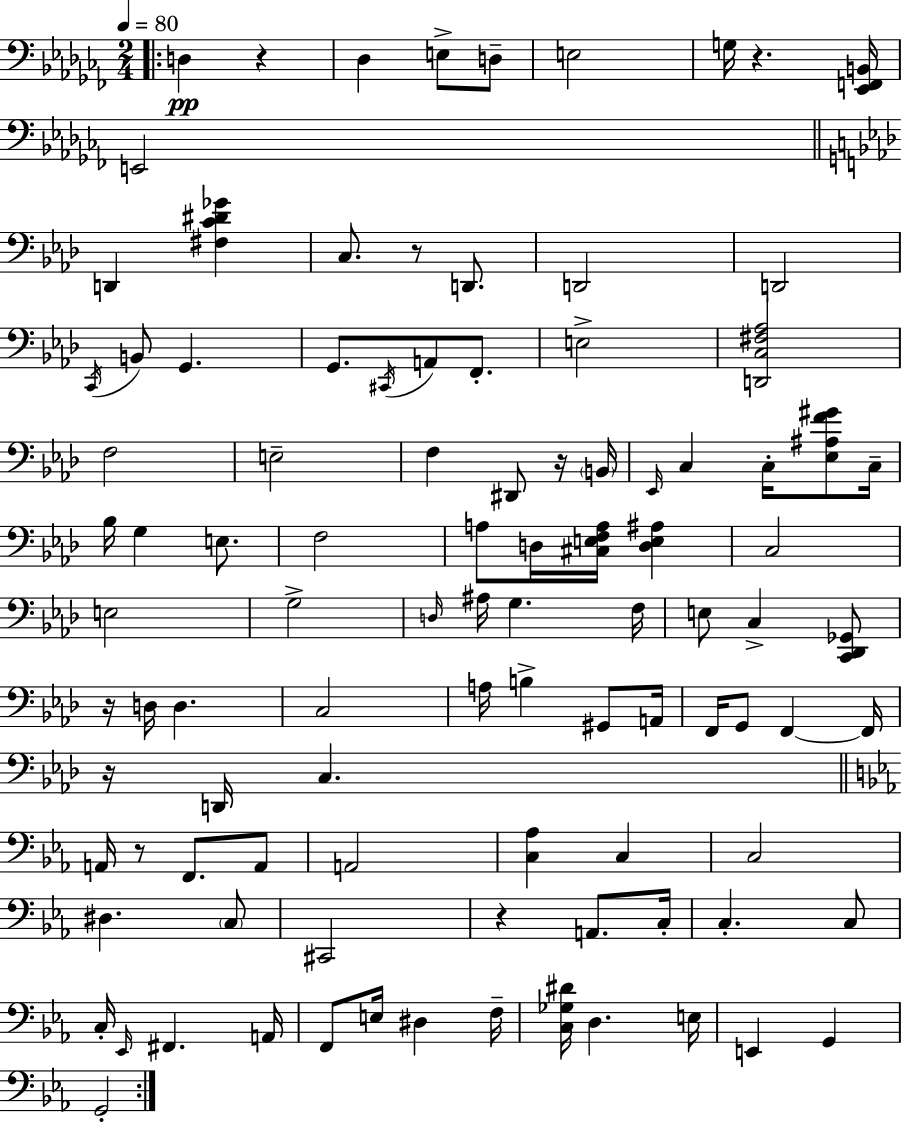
{
  \clef bass
  \numericTimeSignature
  \time 2/4
  \key aes \minor
  \tempo 4 = 80
  \repeat volta 2 { \bar ".|:" d4\pp r4 | des4 e8-> d8-- | e2 | g16 r4. <ees, f, b,>16 | \break e,2 | \bar "||" \break \key aes \major d,4 <fis c' dis' ges'>4 | c8. r8 d,8. | d,2 | d,2 | \break \acciaccatura { c,16 } b,8 g,4. | g,8. \acciaccatura { cis,16 } a,8 f,8.-. | e2-> | <d, c fis aes>2 | \break f2 | e2-- | f4 dis,8 r16 \parenthesize b,16 | \grace { ees,16 } c4 c16-. <ees ais f' gis'>8 c16-- | \break bes16 g4 e8. | f2 | a8 d16 <cis e f a>16 <d e ais>4 | c2 | \break e2 | g2-> | \grace { d16 } ais16 g4. f16 | e8 c4-> <c, des, ges,>8 | \break r16 d16 d4. | c2 | a16 b4-> gis,8 a,16 | f,16 g,8 f,4~ f,16 | \break r16 d,16 c4. | \bar "||" \break \key ees \major a,16 r8 f,8. a,8 | a,2 | <c aes>4 c4 | c2 | \break dis4. \parenthesize c8 | cis,2 | r4 a,8. c16-. | c4.-. c8 | \break c16-. \grace { ees,16 } fis,4. a,16 | f,8 e16 dis4 f16-- | <c ges dis'>16 d4. e16 | e,4 g,4 | \break g,2-. | }
}